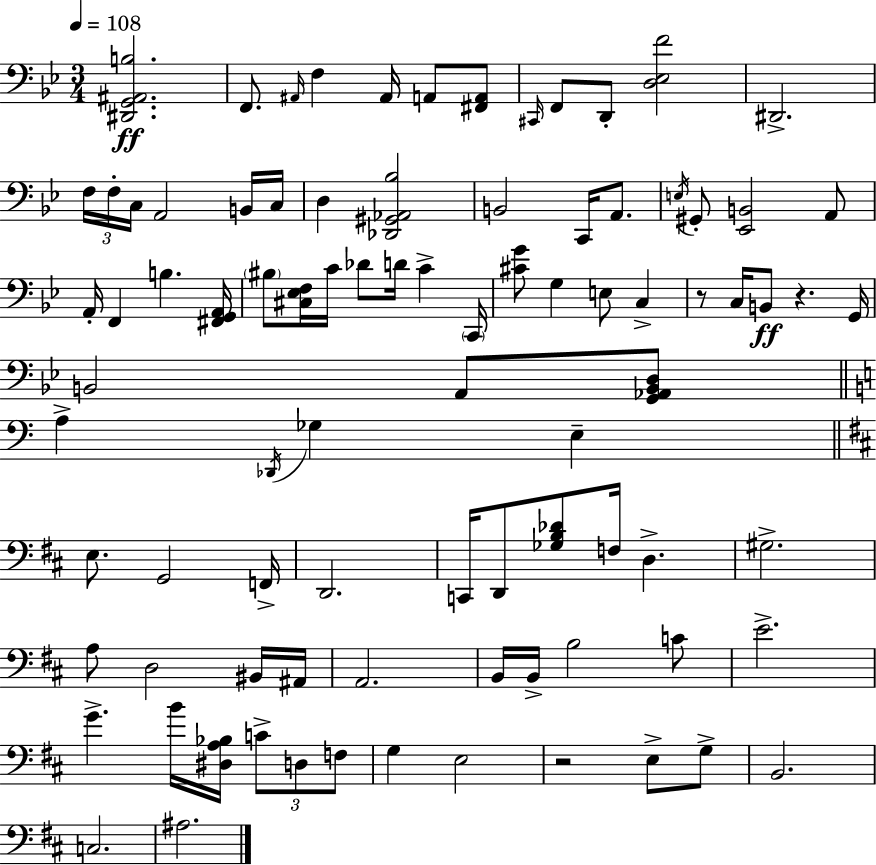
[D#2,G2,A#2,B3]/h. F2/e. {A#2/s} F3/q A#2/s A2/e [F#2,A2]/e {C#2/s} F2/e D2/e [D3,Eb3,F4]/h D#2/h. 3(F3/s F3/s C3/s) A2/h B2/s C3/s D3/q [Db2,G#2,Ab2,Bb3]/h B2/h C2/s A2/e. {E3/s} G#2/e [Eb2,B2]/h A2/e A2/s F2/q B3/q. [F#2,G2,A2]/s B#3/e [C#3,Eb3,F3]/s C4/s Db4/e D4/s C4/q C2/s [C#4,G4]/e G3/q E3/e C3/q R/e C3/s B2/e R/q. G2/s B2/h A2/e [G2,Ab2,B2,D3]/e A3/q {Db2/s} Gb3/q E3/q E3/e. G2/h F2/s D2/h. C2/s D2/e [Gb3,B3,Db4]/e F3/s D3/q. G#3/h. A3/e D3/h B#2/s A#2/s A2/h. B2/s B2/s B3/h C4/e E4/h. G4/q. B4/s [D#3,A3,Bb3]/s 3(C4/e D3/e F3/e) G3/q E3/h R/h E3/e G3/e B2/h. C3/h. A#3/h.